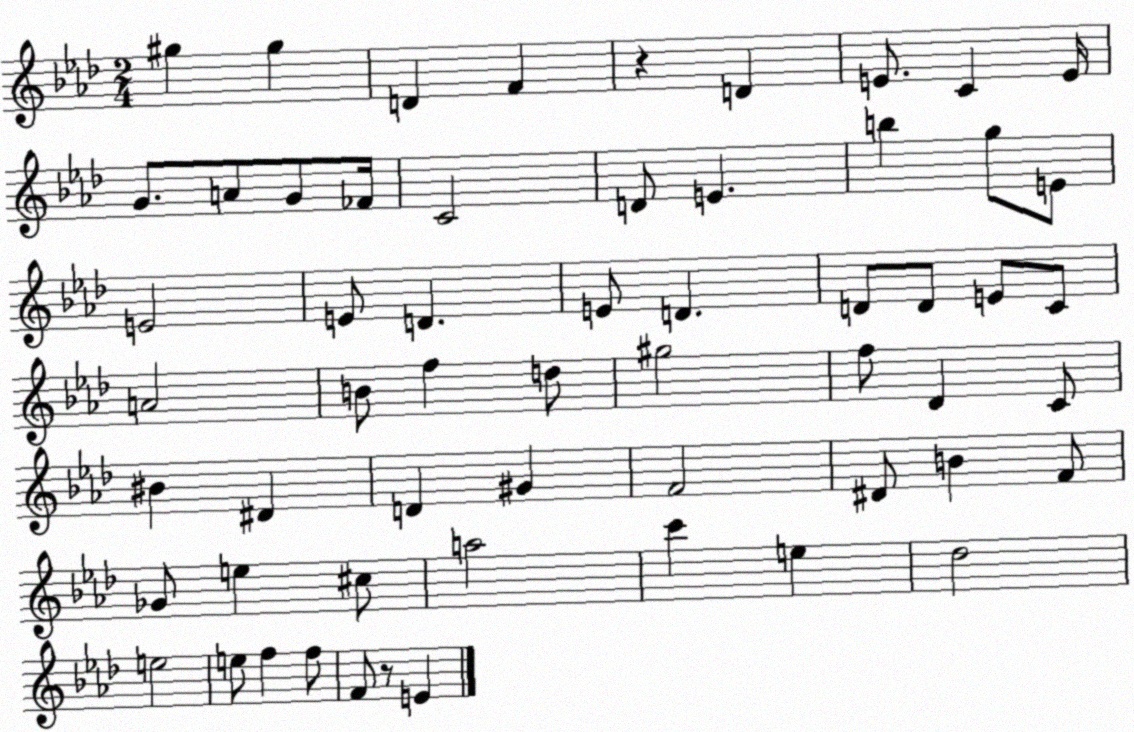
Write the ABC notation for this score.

X:1
T:
M:2/4
L:1/8
K:Ab
^g2 ^g2 | =D2 F2 | z2 =D2 | =E3/2 C2 =E/2 |
G3/2 =A G _F/2 | C4 | =D =E3 | =b2 g =E |
=E4 | =E =D3 | =E =D3 | =D =D =E C |
=A4 | =B f2 =d | ^g4 | f D2 C |
^B2 ^D2 | =D2 ^G2 | F4 | ^D =B2 F |
_G =e2 ^c | =a4 | c'2 =e2 | d4 |
=e4 | =e f2 f | F z =E2 |]